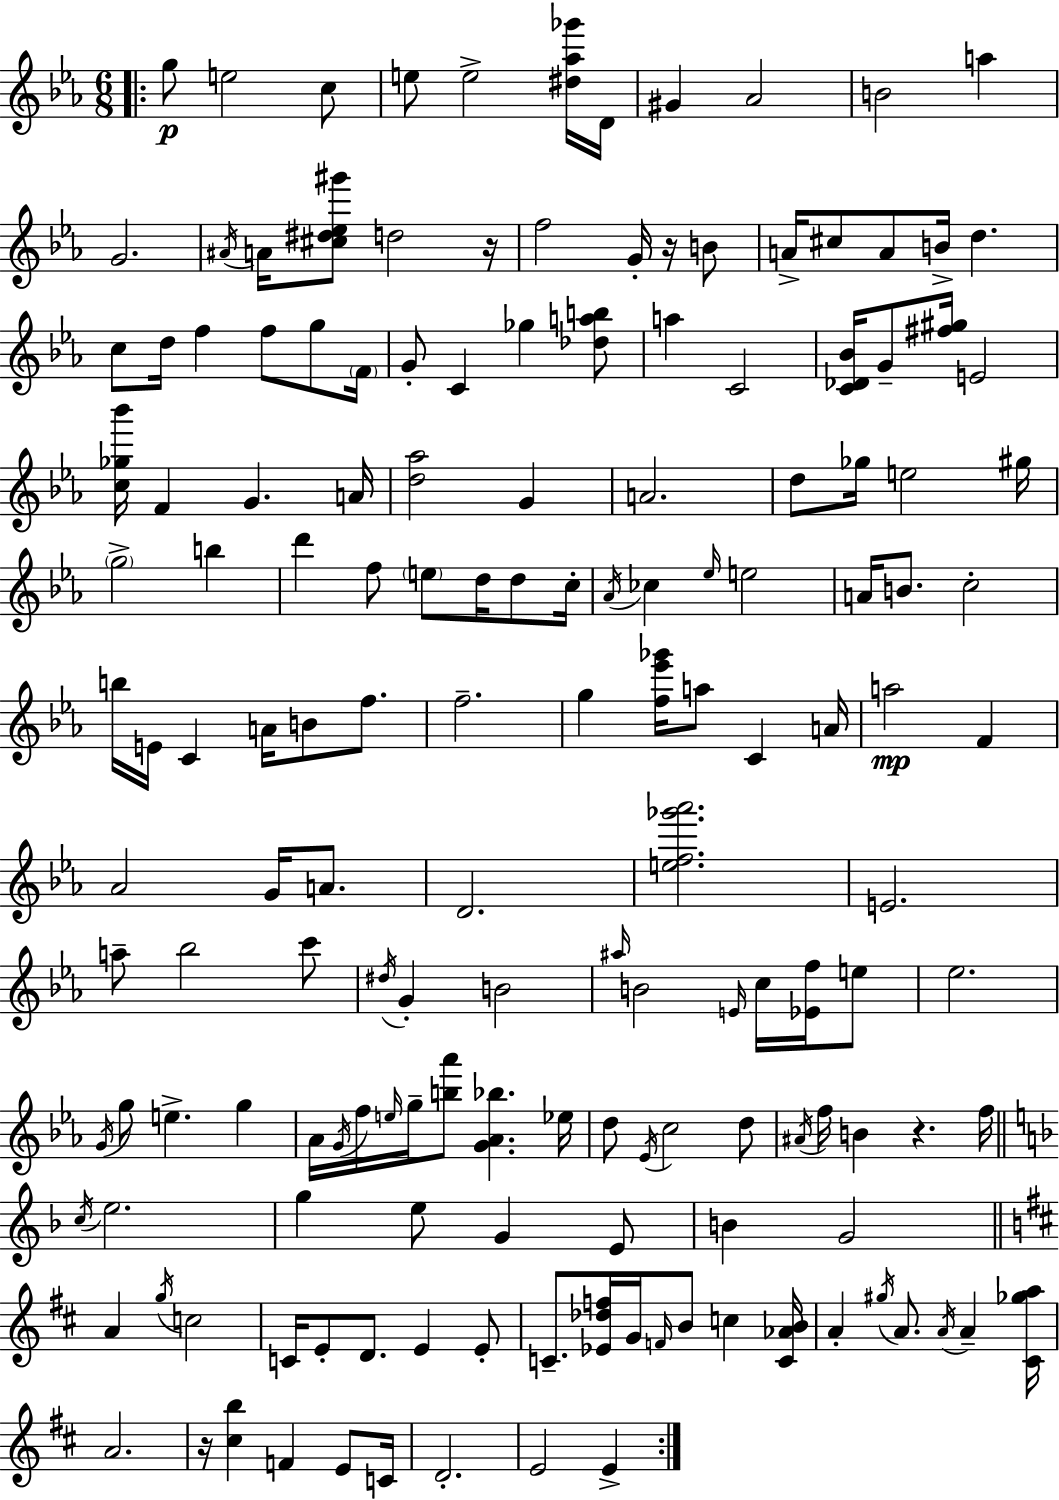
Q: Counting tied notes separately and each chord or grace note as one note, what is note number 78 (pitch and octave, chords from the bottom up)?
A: A4